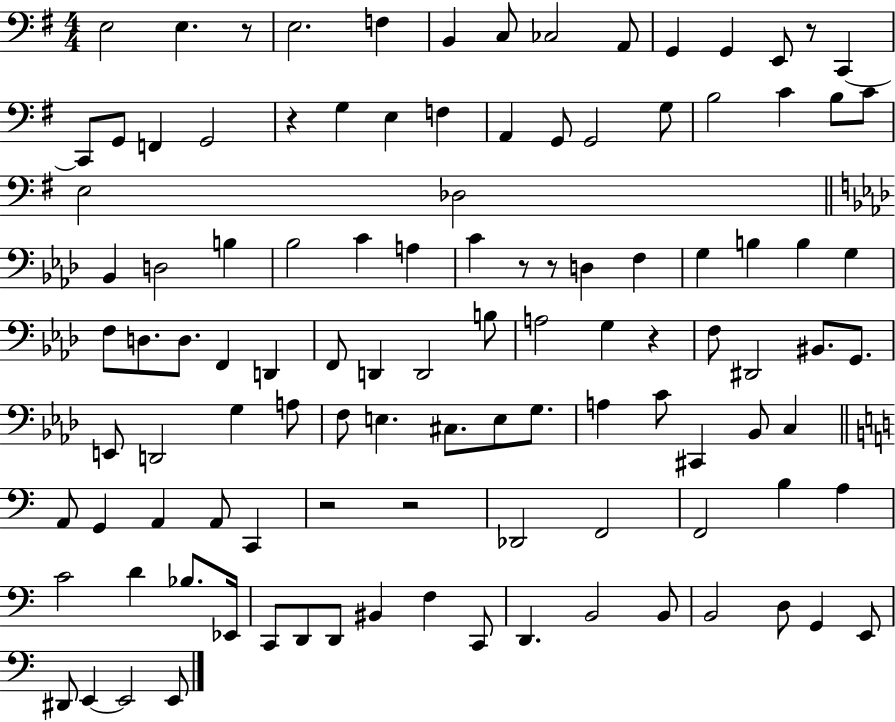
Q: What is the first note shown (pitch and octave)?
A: E3